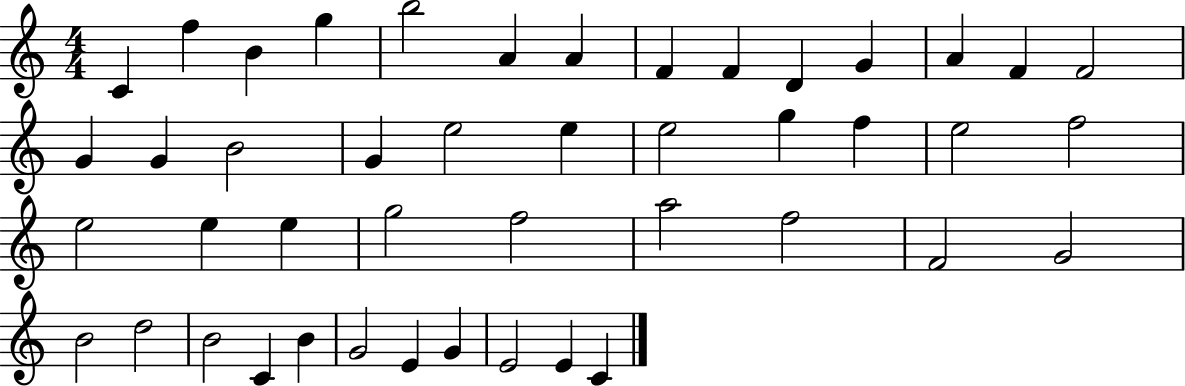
C4/q F5/q B4/q G5/q B5/h A4/q A4/q F4/q F4/q D4/q G4/q A4/q F4/q F4/h G4/q G4/q B4/h G4/q E5/h E5/q E5/h G5/q F5/q E5/h F5/h E5/h E5/q E5/q G5/h F5/h A5/h F5/h F4/h G4/h B4/h D5/h B4/h C4/q B4/q G4/h E4/q G4/q E4/h E4/q C4/q